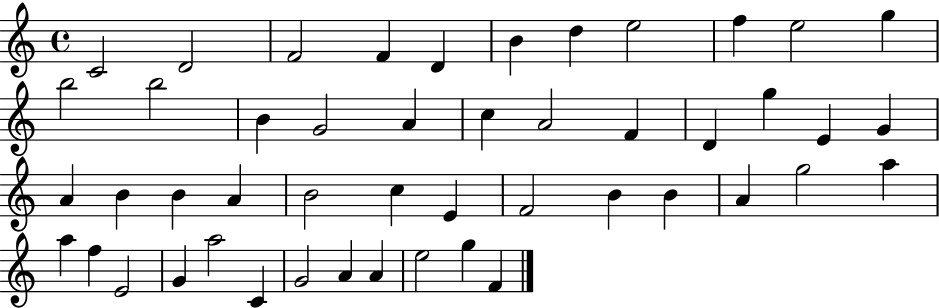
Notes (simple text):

C4/h D4/h F4/h F4/q D4/q B4/q D5/q E5/h F5/q E5/h G5/q B5/h B5/h B4/q G4/h A4/q C5/q A4/h F4/q D4/q G5/q E4/q G4/q A4/q B4/q B4/q A4/q B4/h C5/q E4/q F4/h B4/q B4/q A4/q G5/h A5/q A5/q F5/q E4/h G4/q A5/h C4/q G4/h A4/q A4/q E5/h G5/q F4/q